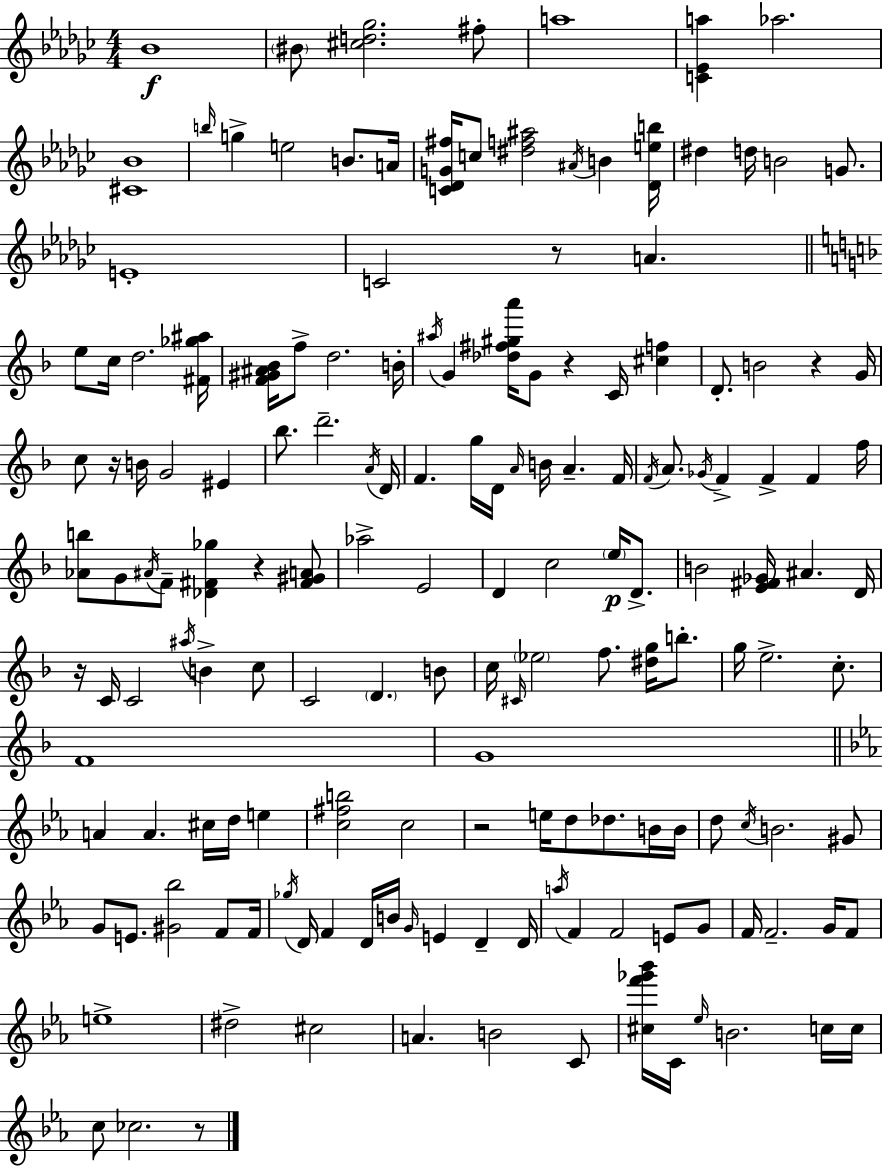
X:1
T:
M:4/4
L:1/8
K:Ebm
!f!B8 | ^B [^c=dg]6 .^f | =a8 | [=CE=a]2 _a6 |
[^CB]8 | {=b/2} !accent!=g2 =e4 =B3/2 =A/2 | [=CD=G^f]/2 =c [^d=f^a]4 {/^A/2} =B2 [_D=e=b]/2 | ^d2 =d/2 =B4 =G3/2 |
.=E8 | =C4 z =A3 ||
K:Dm
e c/2 d6 [^F_g^a]/2 | [F^G^AB]/2 !accent!f d6 .=B/2 | {/^a/2} G2 [_d^f^g=a']/2 =G z2 C/2 [^c=f]2 | .D3/2 =B4 z2 G/2 |
c z/2 =B/2 G4 ^E2 | b3/2 !tenuto!d'6 {/A/2} D/2 | F3 g/2 D/2 {A/2} =B/2 !tenuto!A3 F/2 | {/F/2} A3/2 {/_G/2} !accent!F2 !accent!F2 F2 f/2 |
[_A=b] G {/^A/2} !tenuto!F [_D^F_g]2 z2 [^F^G=A] | !accent!_a4 E4 | D2 c4 !p!e/2 !accent!D3/2 | =B4 [E^F_G]/2 ^A3 D/2 |
z/2 C/2 C4 {/^a/2} !accent!=B2 c | C4 D3 =B | c/2 {^C/2} _e4 f3/2 [^dg]/2 .=b3/2 | g/2 !accent!e6 .c3/2 |
F8 | G8 ||
K:Cm
=A2 =A3 ^c/2 d/2 =e2 | [c^f=b]4 c4 | z4 =e/2 d _d3/2 =B/2 =B/2 | d {/c/2} =B6 ^G |
G =E3/2 [^Gb]4 F F/2 | {/_g/2} D/2 F2 D/2 =B/2 {=G/2} =E2 !tenuto!D2 D/2 | {/=a/2} F2 F4 =E G | F/2 !tenuto!F6 G/2 F |
!accent!=e8 | !accent!^d4 ^c4 | =A3 =B4 C | [^cf'_g'b']/2 =C/2 {e/2} =B6 =c/2 =c/2 |
c _c6 z |]